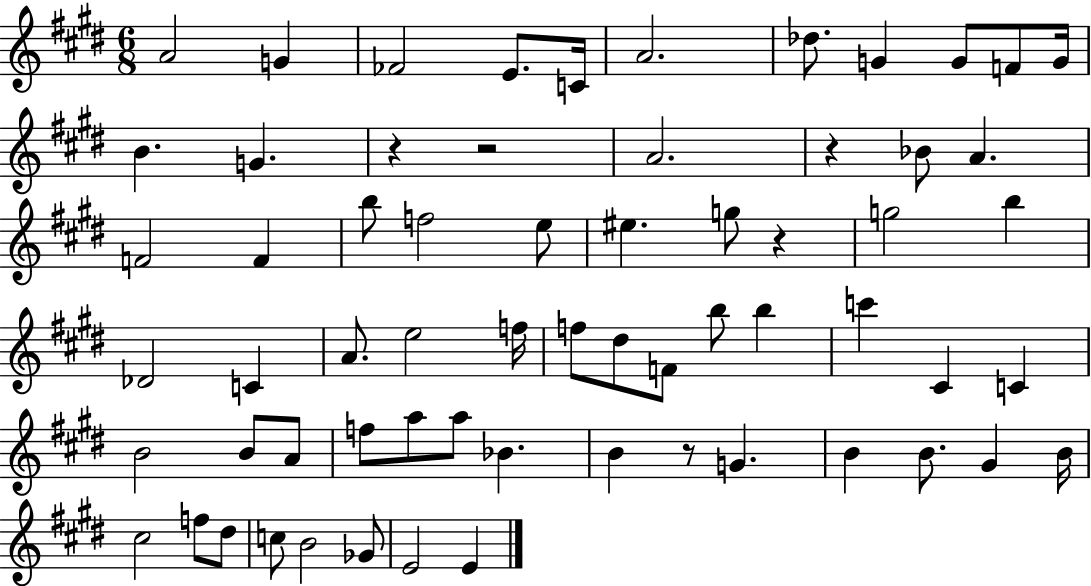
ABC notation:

X:1
T:
M:6/8
L:1/8
K:E
A4 =G2 | _F4 E3/2 =C/2 | A6 | _d3/2 =G2 =G =F =G/2 |
B3 =G3 | z2 z4 | A6 | z2 _B A3 |
=F4 =F2 | b =f4 e | ^e3 =g z2 | =g4 b2 |
_D4 =C2 | A3/2 e4 =f/2 | =f d =F b b2 | =c'2 ^C2 =C2 |
B4 B A | =f a a _B3 | B2 z =G3 | B2 B3/2 G2 B/2 |
c4 =f d | =c B4 _G | E4 E2 |]